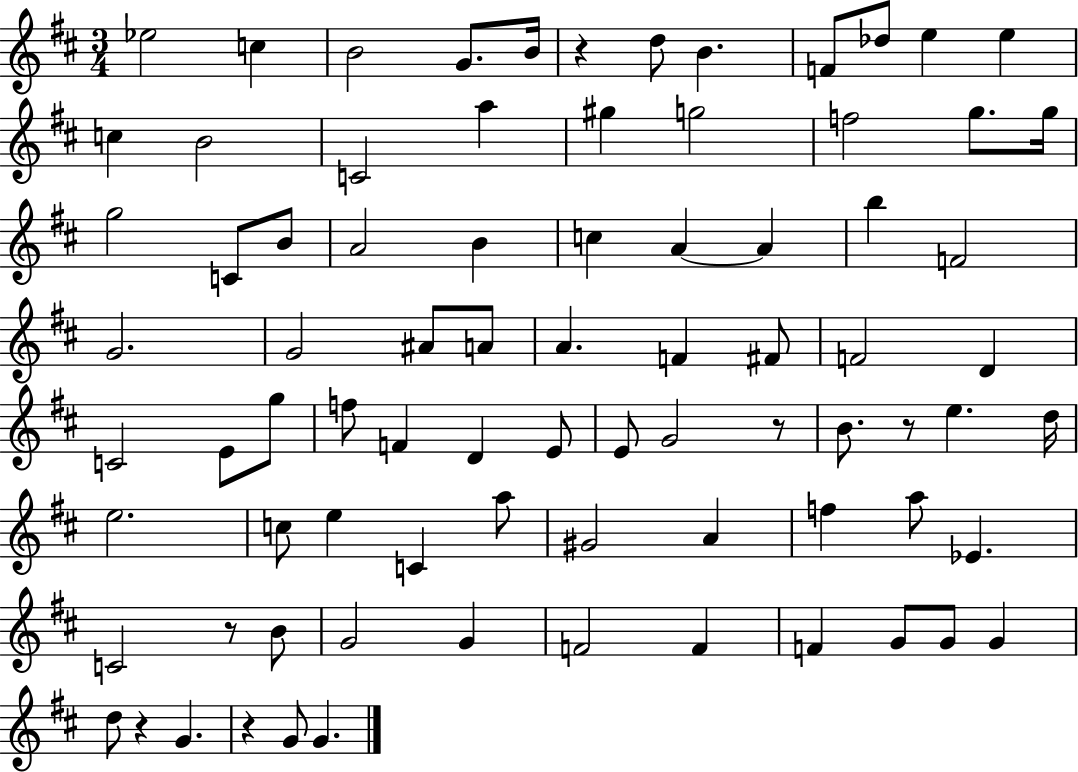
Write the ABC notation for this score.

X:1
T:
M:3/4
L:1/8
K:D
_e4 =c2 | B4 G3/2 B/2 | z2 d B3 | =F _d e2 e2 |
=c2 B4 | =C4 a2 | ^g2 =g4 | =f4 g3/2 g/2 |
g4 =C B | A4 B2 | =c2 A2- A2 | b2 =F4 |
G6 | G4 ^A =A | A3 =F2 ^F | =F4 D2 |
=C4 E g | =f =F2 D2 E | E G4 z | B3/2 z e3 d/2 |
e6 | =c e2 =C2 a | ^G4 A2 | =f2 a _E3 |
=C4 z B | G4 G2 | =F4 =F2 | =F2 G G G2 |
d z2 G3 | z2 G G3 |]